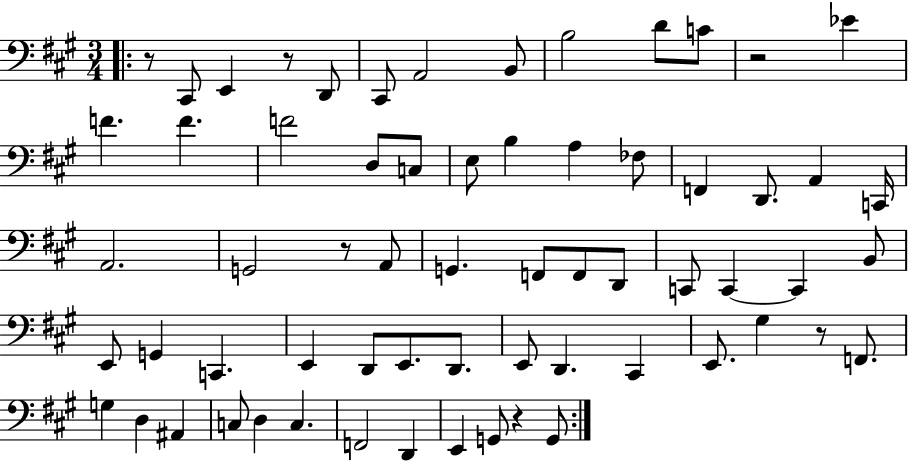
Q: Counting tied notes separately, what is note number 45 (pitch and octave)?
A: E2